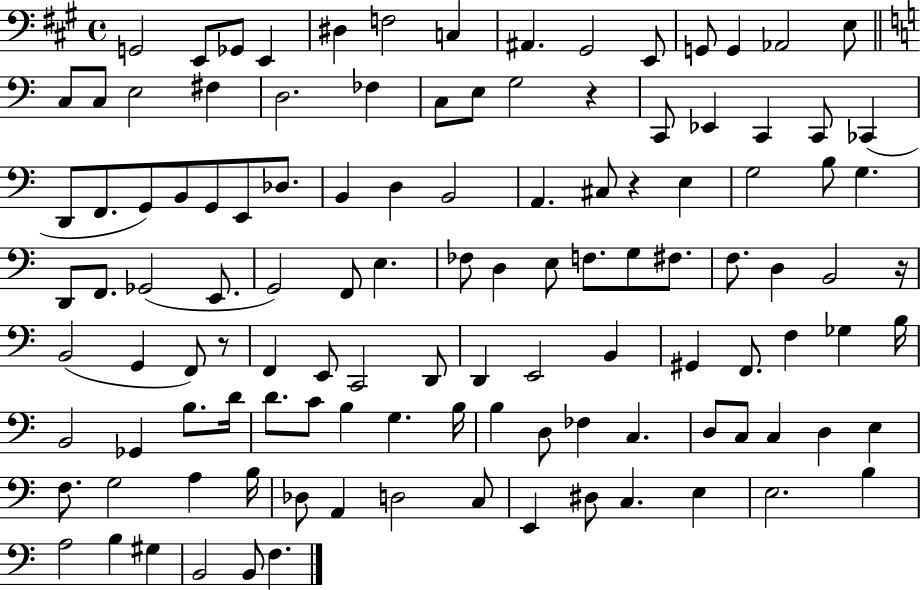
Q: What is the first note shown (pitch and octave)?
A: G2